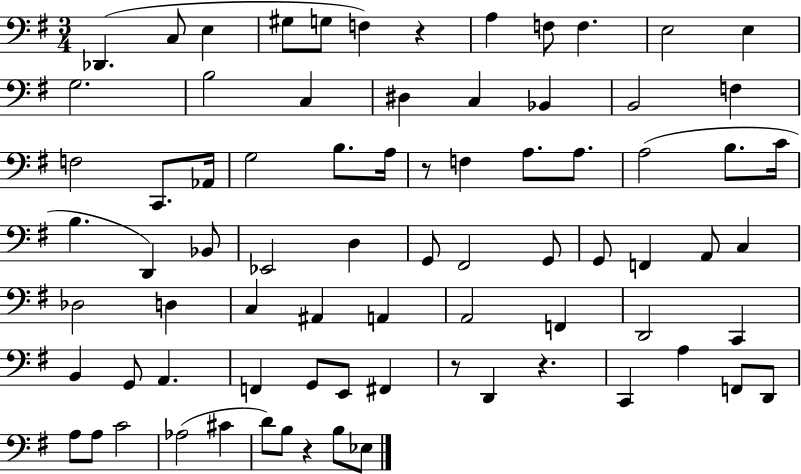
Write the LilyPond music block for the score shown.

{
  \clef bass
  \numericTimeSignature
  \time 3/4
  \key g \major
  des,4.( c8 e4 | gis8 g8 f4) r4 | a4 f8 f4. | e2 e4 | \break g2. | b2 c4 | dis4 c4 bes,4 | b,2 f4 | \break f2 c,8. aes,16 | g2 b8. a16 | r8 f4 a8. a8. | a2( b8. c'16 | \break b4. d,4) bes,8 | ees,2 d4 | g,8 fis,2 g,8 | g,8 f,4 a,8 c4 | \break des2 d4 | c4 ais,4 a,4 | a,2 f,4 | d,2 c,4 | \break b,4 g,8 a,4. | f,4 g,8 e,8 fis,4 | r8 d,4 r4. | c,4 a4 f,8 d,8 | \break a8 a8 c'2 | aes2( cis'4 | d'8) b8 r4 b8 ees8 | \bar "|."
}